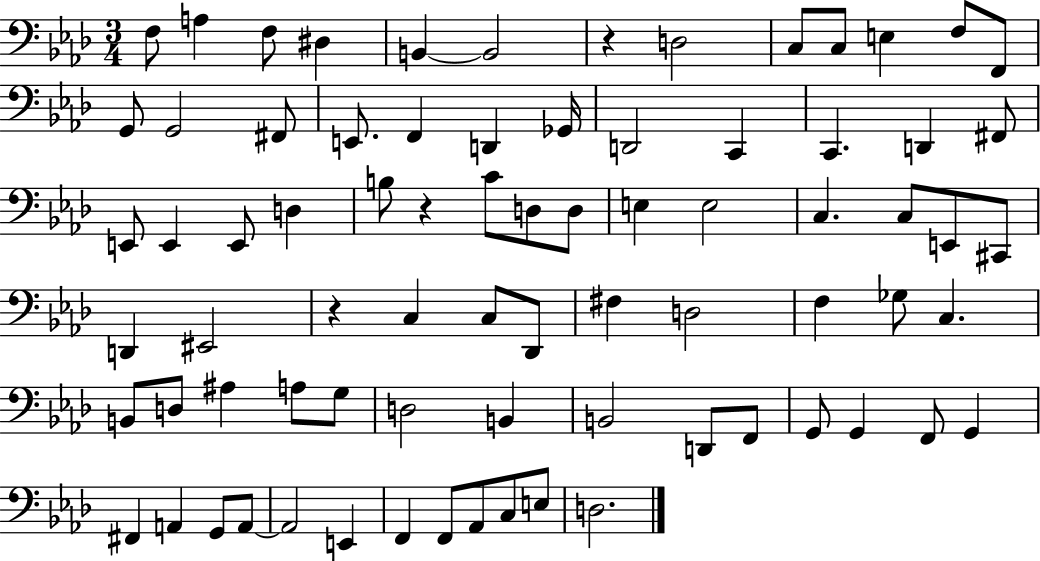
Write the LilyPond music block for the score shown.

{
  \clef bass
  \numericTimeSignature
  \time 3/4
  \key aes \major
  f8 a4 f8 dis4 | b,4~ b,2 | r4 d2 | c8 c8 e4 f8 f,8 | \break g,8 g,2 fis,8 | e,8. f,4 d,4 ges,16 | d,2 c,4 | c,4. d,4 fis,8 | \break e,8 e,4 e,8 d4 | b8 r4 c'8 d8 d8 | e4 e2 | c4. c8 e,8 cis,8 | \break d,4 eis,2 | r4 c4 c8 des,8 | fis4 d2 | f4 ges8 c4. | \break b,8 d8 ais4 a8 g8 | d2 b,4 | b,2 d,8 f,8 | g,8 g,4 f,8 g,4 | \break fis,4 a,4 g,8 a,8~ | a,2 e,4 | f,4 f,8 aes,8 c8 e8 | d2. | \break \bar "|."
}